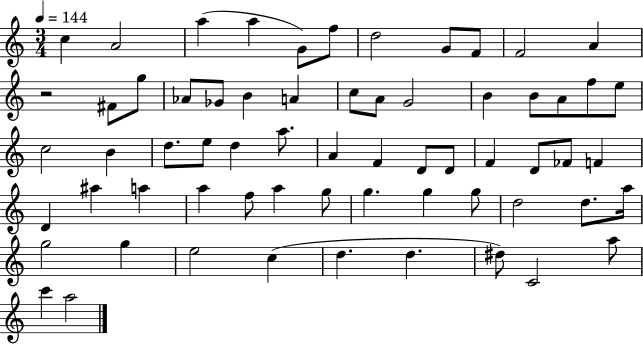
X:1
T:
M:3/4
L:1/8
Q:1/4=144
K:C
c2 A4 | (a2 a2 G) f | d4 G F | F4 A2 |
z4 ^F g | _A _G B2 =A2 | c A G4 | B2 B A f e |
c4 B2 | d3/2 e d2 a3/2 | A2 F2 D D | F2 D _F =F2 |
D2 ^a2 =a2 | a2 f a2 g | g3 g2 g | d4 d3/2 a/2 |
g4 g2 | e4 (c2 | d3 d3 | ^d) C4 a |
c'2 a4 |]